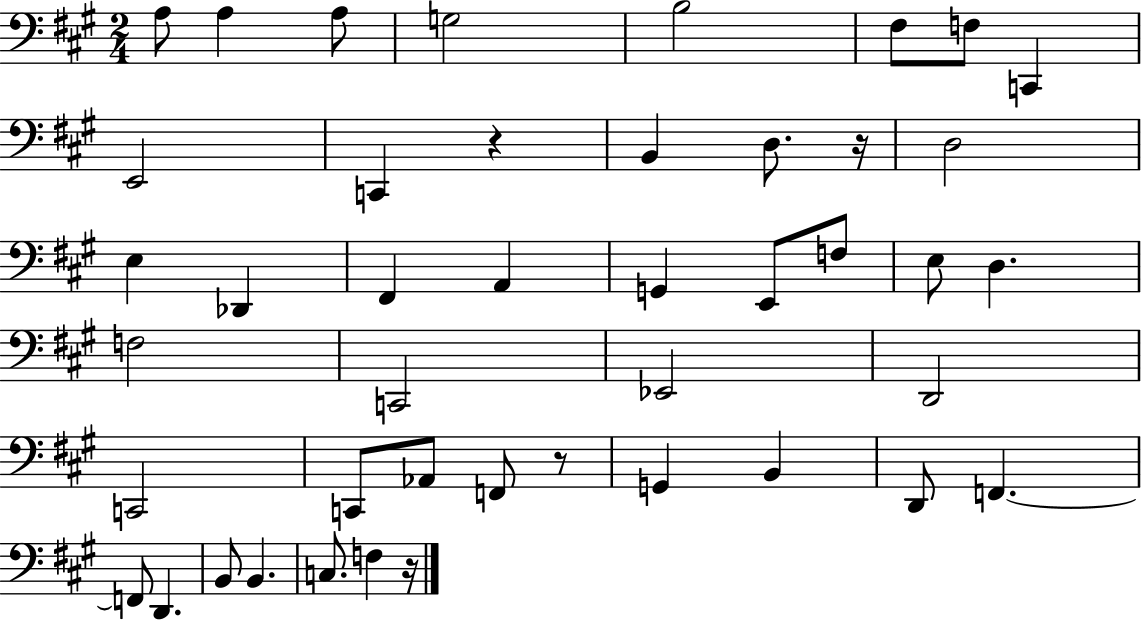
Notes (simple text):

A3/e A3/q A3/e G3/h B3/h F#3/e F3/e C2/q E2/h C2/q R/q B2/q D3/e. R/s D3/h E3/q Db2/q F#2/q A2/q G2/q E2/e F3/e E3/e D3/q. F3/h C2/h Eb2/h D2/h C2/h C2/e Ab2/e F2/e R/e G2/q B2/q D2/e F2/q. F2/e D2/q. B2/e B2/q. C3/e. F3/q R/s